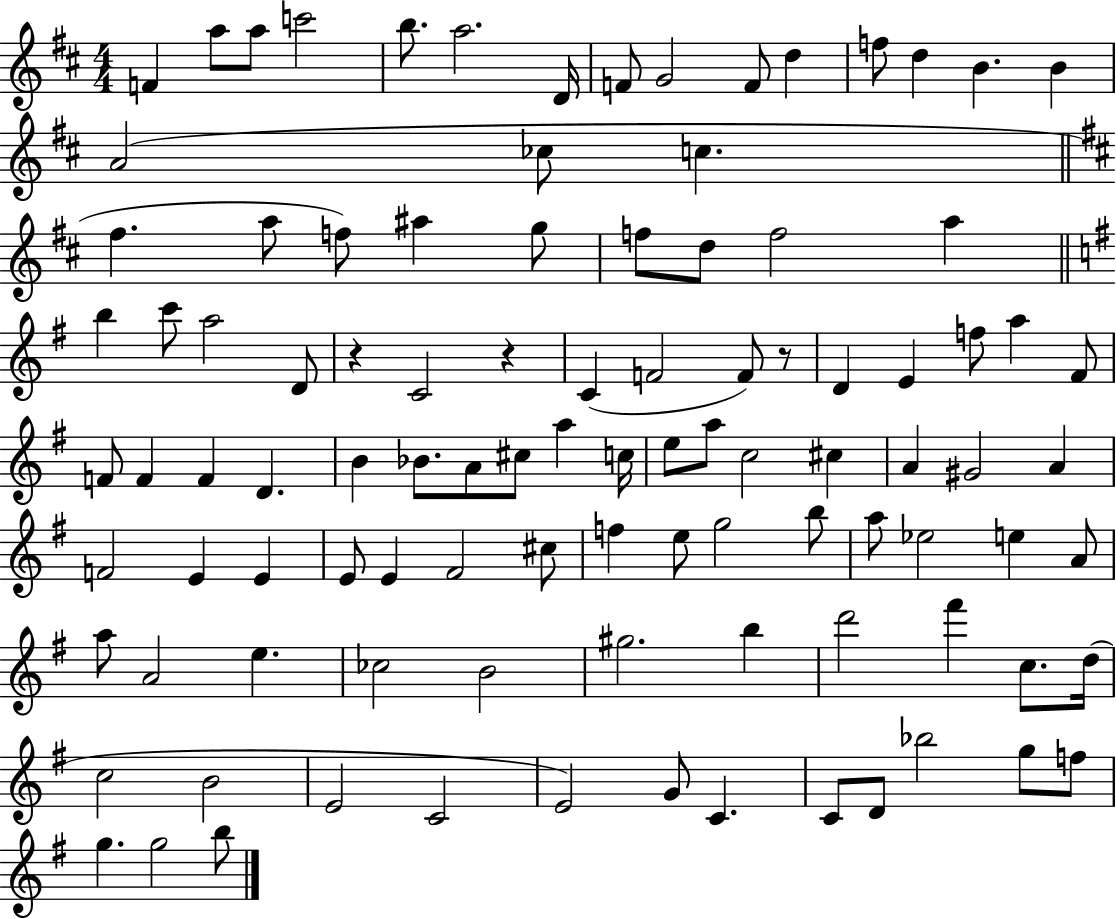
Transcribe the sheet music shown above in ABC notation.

X:1
T:
M:4/4
L:1/8
K:D
=F2 a a =c'4 | b3/2 a6 D/2 | =F G4 =F d2 | =f d2 B3 B2 |
(A4 _c =c3 ||
K:D
f3 a =f) ^a2 g | =f d =f4 a2 ||
K:G
b2 c' a4 D | z2 C4 z2 | (C2 =F4 =F) z | D2 E2 =f a2 ^F |
=F =F2 =F2 D3 | B2 _B3/2 A ^c a2 =c/2 | e a c4 ^c2 | A2 ^G4 A2 |
=F4 E2 E2 | E E2 F4 ^c | =f2 e g4 b | a _e4 =e2 A |
a A4 e3 | _c4 B4 | ^g6 b2 | d'4 f'2 c3/2 (d/2 |
c4 B4 | E4 C4 | E4) G C3 | C D _b4 g =f |
g3 g4 b |]